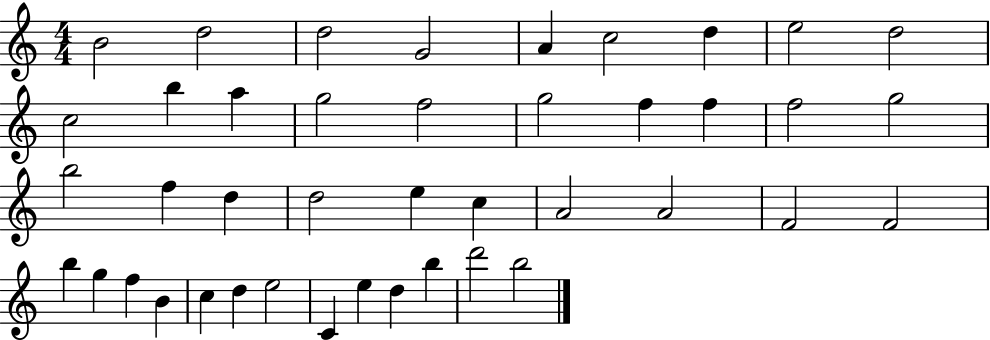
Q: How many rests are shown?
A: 0